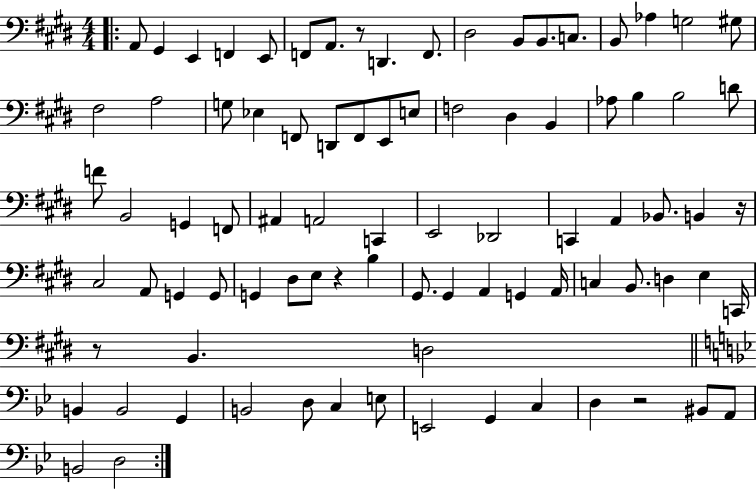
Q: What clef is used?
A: bass